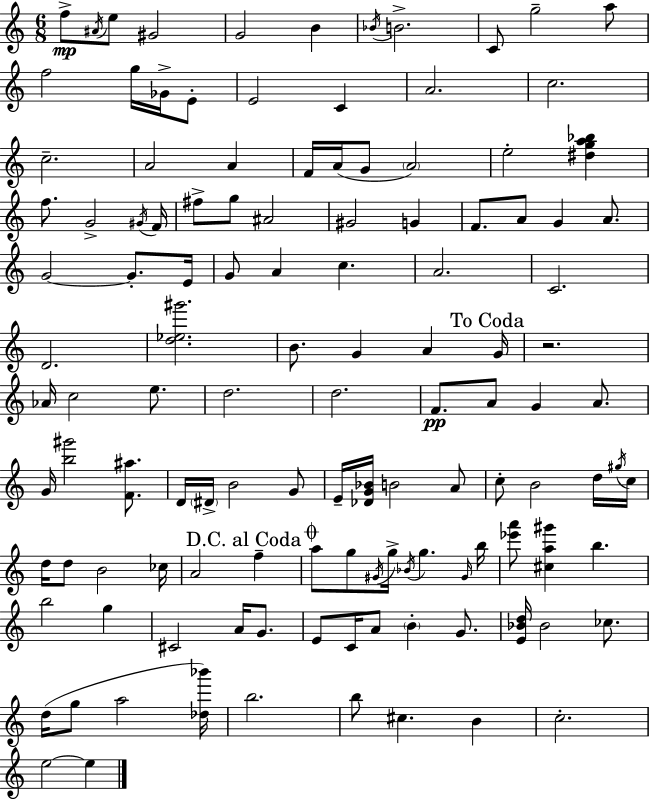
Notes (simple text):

F5/e {A#4/s} E5/e G#4/h G4/h B4/q {Bb4/s} B4/h. C4/e G5/h A5/e F5/h G5/s Gb4/s E4/e E4/h C4/q A4/h. C5/h. C5/h. A4/h A4/q F4/s A4/s G4/e A4/h E5/h [D#5,G5,A5,Bb5]/q F5/e. G4/h {G#4/s} F4/s F#5/e G5/e A#4/h G#4/h G4/q F4/e. A4/e G4/q A4/e. G4/h G4/e. E4/s G4/e A4/q C5/q. A4/h. C4/h. D4/h. [D5,Eb5,G#6]/h. B4/e. G4/q A4/q G4/s R/h. Ab4/s C5/h E5/e. D5/h. D5/h. F4/e. A4/e G4/q A4/e. G4/s [B5,G#6]/h [F4,A#5]/e. D4/s D#4/s B4/h G4/e E4/s [Db4,G4,Bb4]/s B4/h A4/e C5/e B4/h D5/s {G#5/s} C5/s D5/s D5/e B4/h Cb5/s A4/h F5/q A5/e G5/e {G#4/s} G5/s {Bb4/s} G5/q. {G#4/s} B5/s [Eb6,A6]/e [C#5,A5,G#6]/q B5/q. B5/h G5/q C#4/h A4/s G4/e. E4/e C4/s A4/e B4/q G4/e. [E4,Bb4,D5]/s Bb4/h Cb5/e. D5/s G5/e A5/h [Db5,Bb6]/s B5/h. B5/e C#5/q. B4/q C5/h. E5/h E5/q